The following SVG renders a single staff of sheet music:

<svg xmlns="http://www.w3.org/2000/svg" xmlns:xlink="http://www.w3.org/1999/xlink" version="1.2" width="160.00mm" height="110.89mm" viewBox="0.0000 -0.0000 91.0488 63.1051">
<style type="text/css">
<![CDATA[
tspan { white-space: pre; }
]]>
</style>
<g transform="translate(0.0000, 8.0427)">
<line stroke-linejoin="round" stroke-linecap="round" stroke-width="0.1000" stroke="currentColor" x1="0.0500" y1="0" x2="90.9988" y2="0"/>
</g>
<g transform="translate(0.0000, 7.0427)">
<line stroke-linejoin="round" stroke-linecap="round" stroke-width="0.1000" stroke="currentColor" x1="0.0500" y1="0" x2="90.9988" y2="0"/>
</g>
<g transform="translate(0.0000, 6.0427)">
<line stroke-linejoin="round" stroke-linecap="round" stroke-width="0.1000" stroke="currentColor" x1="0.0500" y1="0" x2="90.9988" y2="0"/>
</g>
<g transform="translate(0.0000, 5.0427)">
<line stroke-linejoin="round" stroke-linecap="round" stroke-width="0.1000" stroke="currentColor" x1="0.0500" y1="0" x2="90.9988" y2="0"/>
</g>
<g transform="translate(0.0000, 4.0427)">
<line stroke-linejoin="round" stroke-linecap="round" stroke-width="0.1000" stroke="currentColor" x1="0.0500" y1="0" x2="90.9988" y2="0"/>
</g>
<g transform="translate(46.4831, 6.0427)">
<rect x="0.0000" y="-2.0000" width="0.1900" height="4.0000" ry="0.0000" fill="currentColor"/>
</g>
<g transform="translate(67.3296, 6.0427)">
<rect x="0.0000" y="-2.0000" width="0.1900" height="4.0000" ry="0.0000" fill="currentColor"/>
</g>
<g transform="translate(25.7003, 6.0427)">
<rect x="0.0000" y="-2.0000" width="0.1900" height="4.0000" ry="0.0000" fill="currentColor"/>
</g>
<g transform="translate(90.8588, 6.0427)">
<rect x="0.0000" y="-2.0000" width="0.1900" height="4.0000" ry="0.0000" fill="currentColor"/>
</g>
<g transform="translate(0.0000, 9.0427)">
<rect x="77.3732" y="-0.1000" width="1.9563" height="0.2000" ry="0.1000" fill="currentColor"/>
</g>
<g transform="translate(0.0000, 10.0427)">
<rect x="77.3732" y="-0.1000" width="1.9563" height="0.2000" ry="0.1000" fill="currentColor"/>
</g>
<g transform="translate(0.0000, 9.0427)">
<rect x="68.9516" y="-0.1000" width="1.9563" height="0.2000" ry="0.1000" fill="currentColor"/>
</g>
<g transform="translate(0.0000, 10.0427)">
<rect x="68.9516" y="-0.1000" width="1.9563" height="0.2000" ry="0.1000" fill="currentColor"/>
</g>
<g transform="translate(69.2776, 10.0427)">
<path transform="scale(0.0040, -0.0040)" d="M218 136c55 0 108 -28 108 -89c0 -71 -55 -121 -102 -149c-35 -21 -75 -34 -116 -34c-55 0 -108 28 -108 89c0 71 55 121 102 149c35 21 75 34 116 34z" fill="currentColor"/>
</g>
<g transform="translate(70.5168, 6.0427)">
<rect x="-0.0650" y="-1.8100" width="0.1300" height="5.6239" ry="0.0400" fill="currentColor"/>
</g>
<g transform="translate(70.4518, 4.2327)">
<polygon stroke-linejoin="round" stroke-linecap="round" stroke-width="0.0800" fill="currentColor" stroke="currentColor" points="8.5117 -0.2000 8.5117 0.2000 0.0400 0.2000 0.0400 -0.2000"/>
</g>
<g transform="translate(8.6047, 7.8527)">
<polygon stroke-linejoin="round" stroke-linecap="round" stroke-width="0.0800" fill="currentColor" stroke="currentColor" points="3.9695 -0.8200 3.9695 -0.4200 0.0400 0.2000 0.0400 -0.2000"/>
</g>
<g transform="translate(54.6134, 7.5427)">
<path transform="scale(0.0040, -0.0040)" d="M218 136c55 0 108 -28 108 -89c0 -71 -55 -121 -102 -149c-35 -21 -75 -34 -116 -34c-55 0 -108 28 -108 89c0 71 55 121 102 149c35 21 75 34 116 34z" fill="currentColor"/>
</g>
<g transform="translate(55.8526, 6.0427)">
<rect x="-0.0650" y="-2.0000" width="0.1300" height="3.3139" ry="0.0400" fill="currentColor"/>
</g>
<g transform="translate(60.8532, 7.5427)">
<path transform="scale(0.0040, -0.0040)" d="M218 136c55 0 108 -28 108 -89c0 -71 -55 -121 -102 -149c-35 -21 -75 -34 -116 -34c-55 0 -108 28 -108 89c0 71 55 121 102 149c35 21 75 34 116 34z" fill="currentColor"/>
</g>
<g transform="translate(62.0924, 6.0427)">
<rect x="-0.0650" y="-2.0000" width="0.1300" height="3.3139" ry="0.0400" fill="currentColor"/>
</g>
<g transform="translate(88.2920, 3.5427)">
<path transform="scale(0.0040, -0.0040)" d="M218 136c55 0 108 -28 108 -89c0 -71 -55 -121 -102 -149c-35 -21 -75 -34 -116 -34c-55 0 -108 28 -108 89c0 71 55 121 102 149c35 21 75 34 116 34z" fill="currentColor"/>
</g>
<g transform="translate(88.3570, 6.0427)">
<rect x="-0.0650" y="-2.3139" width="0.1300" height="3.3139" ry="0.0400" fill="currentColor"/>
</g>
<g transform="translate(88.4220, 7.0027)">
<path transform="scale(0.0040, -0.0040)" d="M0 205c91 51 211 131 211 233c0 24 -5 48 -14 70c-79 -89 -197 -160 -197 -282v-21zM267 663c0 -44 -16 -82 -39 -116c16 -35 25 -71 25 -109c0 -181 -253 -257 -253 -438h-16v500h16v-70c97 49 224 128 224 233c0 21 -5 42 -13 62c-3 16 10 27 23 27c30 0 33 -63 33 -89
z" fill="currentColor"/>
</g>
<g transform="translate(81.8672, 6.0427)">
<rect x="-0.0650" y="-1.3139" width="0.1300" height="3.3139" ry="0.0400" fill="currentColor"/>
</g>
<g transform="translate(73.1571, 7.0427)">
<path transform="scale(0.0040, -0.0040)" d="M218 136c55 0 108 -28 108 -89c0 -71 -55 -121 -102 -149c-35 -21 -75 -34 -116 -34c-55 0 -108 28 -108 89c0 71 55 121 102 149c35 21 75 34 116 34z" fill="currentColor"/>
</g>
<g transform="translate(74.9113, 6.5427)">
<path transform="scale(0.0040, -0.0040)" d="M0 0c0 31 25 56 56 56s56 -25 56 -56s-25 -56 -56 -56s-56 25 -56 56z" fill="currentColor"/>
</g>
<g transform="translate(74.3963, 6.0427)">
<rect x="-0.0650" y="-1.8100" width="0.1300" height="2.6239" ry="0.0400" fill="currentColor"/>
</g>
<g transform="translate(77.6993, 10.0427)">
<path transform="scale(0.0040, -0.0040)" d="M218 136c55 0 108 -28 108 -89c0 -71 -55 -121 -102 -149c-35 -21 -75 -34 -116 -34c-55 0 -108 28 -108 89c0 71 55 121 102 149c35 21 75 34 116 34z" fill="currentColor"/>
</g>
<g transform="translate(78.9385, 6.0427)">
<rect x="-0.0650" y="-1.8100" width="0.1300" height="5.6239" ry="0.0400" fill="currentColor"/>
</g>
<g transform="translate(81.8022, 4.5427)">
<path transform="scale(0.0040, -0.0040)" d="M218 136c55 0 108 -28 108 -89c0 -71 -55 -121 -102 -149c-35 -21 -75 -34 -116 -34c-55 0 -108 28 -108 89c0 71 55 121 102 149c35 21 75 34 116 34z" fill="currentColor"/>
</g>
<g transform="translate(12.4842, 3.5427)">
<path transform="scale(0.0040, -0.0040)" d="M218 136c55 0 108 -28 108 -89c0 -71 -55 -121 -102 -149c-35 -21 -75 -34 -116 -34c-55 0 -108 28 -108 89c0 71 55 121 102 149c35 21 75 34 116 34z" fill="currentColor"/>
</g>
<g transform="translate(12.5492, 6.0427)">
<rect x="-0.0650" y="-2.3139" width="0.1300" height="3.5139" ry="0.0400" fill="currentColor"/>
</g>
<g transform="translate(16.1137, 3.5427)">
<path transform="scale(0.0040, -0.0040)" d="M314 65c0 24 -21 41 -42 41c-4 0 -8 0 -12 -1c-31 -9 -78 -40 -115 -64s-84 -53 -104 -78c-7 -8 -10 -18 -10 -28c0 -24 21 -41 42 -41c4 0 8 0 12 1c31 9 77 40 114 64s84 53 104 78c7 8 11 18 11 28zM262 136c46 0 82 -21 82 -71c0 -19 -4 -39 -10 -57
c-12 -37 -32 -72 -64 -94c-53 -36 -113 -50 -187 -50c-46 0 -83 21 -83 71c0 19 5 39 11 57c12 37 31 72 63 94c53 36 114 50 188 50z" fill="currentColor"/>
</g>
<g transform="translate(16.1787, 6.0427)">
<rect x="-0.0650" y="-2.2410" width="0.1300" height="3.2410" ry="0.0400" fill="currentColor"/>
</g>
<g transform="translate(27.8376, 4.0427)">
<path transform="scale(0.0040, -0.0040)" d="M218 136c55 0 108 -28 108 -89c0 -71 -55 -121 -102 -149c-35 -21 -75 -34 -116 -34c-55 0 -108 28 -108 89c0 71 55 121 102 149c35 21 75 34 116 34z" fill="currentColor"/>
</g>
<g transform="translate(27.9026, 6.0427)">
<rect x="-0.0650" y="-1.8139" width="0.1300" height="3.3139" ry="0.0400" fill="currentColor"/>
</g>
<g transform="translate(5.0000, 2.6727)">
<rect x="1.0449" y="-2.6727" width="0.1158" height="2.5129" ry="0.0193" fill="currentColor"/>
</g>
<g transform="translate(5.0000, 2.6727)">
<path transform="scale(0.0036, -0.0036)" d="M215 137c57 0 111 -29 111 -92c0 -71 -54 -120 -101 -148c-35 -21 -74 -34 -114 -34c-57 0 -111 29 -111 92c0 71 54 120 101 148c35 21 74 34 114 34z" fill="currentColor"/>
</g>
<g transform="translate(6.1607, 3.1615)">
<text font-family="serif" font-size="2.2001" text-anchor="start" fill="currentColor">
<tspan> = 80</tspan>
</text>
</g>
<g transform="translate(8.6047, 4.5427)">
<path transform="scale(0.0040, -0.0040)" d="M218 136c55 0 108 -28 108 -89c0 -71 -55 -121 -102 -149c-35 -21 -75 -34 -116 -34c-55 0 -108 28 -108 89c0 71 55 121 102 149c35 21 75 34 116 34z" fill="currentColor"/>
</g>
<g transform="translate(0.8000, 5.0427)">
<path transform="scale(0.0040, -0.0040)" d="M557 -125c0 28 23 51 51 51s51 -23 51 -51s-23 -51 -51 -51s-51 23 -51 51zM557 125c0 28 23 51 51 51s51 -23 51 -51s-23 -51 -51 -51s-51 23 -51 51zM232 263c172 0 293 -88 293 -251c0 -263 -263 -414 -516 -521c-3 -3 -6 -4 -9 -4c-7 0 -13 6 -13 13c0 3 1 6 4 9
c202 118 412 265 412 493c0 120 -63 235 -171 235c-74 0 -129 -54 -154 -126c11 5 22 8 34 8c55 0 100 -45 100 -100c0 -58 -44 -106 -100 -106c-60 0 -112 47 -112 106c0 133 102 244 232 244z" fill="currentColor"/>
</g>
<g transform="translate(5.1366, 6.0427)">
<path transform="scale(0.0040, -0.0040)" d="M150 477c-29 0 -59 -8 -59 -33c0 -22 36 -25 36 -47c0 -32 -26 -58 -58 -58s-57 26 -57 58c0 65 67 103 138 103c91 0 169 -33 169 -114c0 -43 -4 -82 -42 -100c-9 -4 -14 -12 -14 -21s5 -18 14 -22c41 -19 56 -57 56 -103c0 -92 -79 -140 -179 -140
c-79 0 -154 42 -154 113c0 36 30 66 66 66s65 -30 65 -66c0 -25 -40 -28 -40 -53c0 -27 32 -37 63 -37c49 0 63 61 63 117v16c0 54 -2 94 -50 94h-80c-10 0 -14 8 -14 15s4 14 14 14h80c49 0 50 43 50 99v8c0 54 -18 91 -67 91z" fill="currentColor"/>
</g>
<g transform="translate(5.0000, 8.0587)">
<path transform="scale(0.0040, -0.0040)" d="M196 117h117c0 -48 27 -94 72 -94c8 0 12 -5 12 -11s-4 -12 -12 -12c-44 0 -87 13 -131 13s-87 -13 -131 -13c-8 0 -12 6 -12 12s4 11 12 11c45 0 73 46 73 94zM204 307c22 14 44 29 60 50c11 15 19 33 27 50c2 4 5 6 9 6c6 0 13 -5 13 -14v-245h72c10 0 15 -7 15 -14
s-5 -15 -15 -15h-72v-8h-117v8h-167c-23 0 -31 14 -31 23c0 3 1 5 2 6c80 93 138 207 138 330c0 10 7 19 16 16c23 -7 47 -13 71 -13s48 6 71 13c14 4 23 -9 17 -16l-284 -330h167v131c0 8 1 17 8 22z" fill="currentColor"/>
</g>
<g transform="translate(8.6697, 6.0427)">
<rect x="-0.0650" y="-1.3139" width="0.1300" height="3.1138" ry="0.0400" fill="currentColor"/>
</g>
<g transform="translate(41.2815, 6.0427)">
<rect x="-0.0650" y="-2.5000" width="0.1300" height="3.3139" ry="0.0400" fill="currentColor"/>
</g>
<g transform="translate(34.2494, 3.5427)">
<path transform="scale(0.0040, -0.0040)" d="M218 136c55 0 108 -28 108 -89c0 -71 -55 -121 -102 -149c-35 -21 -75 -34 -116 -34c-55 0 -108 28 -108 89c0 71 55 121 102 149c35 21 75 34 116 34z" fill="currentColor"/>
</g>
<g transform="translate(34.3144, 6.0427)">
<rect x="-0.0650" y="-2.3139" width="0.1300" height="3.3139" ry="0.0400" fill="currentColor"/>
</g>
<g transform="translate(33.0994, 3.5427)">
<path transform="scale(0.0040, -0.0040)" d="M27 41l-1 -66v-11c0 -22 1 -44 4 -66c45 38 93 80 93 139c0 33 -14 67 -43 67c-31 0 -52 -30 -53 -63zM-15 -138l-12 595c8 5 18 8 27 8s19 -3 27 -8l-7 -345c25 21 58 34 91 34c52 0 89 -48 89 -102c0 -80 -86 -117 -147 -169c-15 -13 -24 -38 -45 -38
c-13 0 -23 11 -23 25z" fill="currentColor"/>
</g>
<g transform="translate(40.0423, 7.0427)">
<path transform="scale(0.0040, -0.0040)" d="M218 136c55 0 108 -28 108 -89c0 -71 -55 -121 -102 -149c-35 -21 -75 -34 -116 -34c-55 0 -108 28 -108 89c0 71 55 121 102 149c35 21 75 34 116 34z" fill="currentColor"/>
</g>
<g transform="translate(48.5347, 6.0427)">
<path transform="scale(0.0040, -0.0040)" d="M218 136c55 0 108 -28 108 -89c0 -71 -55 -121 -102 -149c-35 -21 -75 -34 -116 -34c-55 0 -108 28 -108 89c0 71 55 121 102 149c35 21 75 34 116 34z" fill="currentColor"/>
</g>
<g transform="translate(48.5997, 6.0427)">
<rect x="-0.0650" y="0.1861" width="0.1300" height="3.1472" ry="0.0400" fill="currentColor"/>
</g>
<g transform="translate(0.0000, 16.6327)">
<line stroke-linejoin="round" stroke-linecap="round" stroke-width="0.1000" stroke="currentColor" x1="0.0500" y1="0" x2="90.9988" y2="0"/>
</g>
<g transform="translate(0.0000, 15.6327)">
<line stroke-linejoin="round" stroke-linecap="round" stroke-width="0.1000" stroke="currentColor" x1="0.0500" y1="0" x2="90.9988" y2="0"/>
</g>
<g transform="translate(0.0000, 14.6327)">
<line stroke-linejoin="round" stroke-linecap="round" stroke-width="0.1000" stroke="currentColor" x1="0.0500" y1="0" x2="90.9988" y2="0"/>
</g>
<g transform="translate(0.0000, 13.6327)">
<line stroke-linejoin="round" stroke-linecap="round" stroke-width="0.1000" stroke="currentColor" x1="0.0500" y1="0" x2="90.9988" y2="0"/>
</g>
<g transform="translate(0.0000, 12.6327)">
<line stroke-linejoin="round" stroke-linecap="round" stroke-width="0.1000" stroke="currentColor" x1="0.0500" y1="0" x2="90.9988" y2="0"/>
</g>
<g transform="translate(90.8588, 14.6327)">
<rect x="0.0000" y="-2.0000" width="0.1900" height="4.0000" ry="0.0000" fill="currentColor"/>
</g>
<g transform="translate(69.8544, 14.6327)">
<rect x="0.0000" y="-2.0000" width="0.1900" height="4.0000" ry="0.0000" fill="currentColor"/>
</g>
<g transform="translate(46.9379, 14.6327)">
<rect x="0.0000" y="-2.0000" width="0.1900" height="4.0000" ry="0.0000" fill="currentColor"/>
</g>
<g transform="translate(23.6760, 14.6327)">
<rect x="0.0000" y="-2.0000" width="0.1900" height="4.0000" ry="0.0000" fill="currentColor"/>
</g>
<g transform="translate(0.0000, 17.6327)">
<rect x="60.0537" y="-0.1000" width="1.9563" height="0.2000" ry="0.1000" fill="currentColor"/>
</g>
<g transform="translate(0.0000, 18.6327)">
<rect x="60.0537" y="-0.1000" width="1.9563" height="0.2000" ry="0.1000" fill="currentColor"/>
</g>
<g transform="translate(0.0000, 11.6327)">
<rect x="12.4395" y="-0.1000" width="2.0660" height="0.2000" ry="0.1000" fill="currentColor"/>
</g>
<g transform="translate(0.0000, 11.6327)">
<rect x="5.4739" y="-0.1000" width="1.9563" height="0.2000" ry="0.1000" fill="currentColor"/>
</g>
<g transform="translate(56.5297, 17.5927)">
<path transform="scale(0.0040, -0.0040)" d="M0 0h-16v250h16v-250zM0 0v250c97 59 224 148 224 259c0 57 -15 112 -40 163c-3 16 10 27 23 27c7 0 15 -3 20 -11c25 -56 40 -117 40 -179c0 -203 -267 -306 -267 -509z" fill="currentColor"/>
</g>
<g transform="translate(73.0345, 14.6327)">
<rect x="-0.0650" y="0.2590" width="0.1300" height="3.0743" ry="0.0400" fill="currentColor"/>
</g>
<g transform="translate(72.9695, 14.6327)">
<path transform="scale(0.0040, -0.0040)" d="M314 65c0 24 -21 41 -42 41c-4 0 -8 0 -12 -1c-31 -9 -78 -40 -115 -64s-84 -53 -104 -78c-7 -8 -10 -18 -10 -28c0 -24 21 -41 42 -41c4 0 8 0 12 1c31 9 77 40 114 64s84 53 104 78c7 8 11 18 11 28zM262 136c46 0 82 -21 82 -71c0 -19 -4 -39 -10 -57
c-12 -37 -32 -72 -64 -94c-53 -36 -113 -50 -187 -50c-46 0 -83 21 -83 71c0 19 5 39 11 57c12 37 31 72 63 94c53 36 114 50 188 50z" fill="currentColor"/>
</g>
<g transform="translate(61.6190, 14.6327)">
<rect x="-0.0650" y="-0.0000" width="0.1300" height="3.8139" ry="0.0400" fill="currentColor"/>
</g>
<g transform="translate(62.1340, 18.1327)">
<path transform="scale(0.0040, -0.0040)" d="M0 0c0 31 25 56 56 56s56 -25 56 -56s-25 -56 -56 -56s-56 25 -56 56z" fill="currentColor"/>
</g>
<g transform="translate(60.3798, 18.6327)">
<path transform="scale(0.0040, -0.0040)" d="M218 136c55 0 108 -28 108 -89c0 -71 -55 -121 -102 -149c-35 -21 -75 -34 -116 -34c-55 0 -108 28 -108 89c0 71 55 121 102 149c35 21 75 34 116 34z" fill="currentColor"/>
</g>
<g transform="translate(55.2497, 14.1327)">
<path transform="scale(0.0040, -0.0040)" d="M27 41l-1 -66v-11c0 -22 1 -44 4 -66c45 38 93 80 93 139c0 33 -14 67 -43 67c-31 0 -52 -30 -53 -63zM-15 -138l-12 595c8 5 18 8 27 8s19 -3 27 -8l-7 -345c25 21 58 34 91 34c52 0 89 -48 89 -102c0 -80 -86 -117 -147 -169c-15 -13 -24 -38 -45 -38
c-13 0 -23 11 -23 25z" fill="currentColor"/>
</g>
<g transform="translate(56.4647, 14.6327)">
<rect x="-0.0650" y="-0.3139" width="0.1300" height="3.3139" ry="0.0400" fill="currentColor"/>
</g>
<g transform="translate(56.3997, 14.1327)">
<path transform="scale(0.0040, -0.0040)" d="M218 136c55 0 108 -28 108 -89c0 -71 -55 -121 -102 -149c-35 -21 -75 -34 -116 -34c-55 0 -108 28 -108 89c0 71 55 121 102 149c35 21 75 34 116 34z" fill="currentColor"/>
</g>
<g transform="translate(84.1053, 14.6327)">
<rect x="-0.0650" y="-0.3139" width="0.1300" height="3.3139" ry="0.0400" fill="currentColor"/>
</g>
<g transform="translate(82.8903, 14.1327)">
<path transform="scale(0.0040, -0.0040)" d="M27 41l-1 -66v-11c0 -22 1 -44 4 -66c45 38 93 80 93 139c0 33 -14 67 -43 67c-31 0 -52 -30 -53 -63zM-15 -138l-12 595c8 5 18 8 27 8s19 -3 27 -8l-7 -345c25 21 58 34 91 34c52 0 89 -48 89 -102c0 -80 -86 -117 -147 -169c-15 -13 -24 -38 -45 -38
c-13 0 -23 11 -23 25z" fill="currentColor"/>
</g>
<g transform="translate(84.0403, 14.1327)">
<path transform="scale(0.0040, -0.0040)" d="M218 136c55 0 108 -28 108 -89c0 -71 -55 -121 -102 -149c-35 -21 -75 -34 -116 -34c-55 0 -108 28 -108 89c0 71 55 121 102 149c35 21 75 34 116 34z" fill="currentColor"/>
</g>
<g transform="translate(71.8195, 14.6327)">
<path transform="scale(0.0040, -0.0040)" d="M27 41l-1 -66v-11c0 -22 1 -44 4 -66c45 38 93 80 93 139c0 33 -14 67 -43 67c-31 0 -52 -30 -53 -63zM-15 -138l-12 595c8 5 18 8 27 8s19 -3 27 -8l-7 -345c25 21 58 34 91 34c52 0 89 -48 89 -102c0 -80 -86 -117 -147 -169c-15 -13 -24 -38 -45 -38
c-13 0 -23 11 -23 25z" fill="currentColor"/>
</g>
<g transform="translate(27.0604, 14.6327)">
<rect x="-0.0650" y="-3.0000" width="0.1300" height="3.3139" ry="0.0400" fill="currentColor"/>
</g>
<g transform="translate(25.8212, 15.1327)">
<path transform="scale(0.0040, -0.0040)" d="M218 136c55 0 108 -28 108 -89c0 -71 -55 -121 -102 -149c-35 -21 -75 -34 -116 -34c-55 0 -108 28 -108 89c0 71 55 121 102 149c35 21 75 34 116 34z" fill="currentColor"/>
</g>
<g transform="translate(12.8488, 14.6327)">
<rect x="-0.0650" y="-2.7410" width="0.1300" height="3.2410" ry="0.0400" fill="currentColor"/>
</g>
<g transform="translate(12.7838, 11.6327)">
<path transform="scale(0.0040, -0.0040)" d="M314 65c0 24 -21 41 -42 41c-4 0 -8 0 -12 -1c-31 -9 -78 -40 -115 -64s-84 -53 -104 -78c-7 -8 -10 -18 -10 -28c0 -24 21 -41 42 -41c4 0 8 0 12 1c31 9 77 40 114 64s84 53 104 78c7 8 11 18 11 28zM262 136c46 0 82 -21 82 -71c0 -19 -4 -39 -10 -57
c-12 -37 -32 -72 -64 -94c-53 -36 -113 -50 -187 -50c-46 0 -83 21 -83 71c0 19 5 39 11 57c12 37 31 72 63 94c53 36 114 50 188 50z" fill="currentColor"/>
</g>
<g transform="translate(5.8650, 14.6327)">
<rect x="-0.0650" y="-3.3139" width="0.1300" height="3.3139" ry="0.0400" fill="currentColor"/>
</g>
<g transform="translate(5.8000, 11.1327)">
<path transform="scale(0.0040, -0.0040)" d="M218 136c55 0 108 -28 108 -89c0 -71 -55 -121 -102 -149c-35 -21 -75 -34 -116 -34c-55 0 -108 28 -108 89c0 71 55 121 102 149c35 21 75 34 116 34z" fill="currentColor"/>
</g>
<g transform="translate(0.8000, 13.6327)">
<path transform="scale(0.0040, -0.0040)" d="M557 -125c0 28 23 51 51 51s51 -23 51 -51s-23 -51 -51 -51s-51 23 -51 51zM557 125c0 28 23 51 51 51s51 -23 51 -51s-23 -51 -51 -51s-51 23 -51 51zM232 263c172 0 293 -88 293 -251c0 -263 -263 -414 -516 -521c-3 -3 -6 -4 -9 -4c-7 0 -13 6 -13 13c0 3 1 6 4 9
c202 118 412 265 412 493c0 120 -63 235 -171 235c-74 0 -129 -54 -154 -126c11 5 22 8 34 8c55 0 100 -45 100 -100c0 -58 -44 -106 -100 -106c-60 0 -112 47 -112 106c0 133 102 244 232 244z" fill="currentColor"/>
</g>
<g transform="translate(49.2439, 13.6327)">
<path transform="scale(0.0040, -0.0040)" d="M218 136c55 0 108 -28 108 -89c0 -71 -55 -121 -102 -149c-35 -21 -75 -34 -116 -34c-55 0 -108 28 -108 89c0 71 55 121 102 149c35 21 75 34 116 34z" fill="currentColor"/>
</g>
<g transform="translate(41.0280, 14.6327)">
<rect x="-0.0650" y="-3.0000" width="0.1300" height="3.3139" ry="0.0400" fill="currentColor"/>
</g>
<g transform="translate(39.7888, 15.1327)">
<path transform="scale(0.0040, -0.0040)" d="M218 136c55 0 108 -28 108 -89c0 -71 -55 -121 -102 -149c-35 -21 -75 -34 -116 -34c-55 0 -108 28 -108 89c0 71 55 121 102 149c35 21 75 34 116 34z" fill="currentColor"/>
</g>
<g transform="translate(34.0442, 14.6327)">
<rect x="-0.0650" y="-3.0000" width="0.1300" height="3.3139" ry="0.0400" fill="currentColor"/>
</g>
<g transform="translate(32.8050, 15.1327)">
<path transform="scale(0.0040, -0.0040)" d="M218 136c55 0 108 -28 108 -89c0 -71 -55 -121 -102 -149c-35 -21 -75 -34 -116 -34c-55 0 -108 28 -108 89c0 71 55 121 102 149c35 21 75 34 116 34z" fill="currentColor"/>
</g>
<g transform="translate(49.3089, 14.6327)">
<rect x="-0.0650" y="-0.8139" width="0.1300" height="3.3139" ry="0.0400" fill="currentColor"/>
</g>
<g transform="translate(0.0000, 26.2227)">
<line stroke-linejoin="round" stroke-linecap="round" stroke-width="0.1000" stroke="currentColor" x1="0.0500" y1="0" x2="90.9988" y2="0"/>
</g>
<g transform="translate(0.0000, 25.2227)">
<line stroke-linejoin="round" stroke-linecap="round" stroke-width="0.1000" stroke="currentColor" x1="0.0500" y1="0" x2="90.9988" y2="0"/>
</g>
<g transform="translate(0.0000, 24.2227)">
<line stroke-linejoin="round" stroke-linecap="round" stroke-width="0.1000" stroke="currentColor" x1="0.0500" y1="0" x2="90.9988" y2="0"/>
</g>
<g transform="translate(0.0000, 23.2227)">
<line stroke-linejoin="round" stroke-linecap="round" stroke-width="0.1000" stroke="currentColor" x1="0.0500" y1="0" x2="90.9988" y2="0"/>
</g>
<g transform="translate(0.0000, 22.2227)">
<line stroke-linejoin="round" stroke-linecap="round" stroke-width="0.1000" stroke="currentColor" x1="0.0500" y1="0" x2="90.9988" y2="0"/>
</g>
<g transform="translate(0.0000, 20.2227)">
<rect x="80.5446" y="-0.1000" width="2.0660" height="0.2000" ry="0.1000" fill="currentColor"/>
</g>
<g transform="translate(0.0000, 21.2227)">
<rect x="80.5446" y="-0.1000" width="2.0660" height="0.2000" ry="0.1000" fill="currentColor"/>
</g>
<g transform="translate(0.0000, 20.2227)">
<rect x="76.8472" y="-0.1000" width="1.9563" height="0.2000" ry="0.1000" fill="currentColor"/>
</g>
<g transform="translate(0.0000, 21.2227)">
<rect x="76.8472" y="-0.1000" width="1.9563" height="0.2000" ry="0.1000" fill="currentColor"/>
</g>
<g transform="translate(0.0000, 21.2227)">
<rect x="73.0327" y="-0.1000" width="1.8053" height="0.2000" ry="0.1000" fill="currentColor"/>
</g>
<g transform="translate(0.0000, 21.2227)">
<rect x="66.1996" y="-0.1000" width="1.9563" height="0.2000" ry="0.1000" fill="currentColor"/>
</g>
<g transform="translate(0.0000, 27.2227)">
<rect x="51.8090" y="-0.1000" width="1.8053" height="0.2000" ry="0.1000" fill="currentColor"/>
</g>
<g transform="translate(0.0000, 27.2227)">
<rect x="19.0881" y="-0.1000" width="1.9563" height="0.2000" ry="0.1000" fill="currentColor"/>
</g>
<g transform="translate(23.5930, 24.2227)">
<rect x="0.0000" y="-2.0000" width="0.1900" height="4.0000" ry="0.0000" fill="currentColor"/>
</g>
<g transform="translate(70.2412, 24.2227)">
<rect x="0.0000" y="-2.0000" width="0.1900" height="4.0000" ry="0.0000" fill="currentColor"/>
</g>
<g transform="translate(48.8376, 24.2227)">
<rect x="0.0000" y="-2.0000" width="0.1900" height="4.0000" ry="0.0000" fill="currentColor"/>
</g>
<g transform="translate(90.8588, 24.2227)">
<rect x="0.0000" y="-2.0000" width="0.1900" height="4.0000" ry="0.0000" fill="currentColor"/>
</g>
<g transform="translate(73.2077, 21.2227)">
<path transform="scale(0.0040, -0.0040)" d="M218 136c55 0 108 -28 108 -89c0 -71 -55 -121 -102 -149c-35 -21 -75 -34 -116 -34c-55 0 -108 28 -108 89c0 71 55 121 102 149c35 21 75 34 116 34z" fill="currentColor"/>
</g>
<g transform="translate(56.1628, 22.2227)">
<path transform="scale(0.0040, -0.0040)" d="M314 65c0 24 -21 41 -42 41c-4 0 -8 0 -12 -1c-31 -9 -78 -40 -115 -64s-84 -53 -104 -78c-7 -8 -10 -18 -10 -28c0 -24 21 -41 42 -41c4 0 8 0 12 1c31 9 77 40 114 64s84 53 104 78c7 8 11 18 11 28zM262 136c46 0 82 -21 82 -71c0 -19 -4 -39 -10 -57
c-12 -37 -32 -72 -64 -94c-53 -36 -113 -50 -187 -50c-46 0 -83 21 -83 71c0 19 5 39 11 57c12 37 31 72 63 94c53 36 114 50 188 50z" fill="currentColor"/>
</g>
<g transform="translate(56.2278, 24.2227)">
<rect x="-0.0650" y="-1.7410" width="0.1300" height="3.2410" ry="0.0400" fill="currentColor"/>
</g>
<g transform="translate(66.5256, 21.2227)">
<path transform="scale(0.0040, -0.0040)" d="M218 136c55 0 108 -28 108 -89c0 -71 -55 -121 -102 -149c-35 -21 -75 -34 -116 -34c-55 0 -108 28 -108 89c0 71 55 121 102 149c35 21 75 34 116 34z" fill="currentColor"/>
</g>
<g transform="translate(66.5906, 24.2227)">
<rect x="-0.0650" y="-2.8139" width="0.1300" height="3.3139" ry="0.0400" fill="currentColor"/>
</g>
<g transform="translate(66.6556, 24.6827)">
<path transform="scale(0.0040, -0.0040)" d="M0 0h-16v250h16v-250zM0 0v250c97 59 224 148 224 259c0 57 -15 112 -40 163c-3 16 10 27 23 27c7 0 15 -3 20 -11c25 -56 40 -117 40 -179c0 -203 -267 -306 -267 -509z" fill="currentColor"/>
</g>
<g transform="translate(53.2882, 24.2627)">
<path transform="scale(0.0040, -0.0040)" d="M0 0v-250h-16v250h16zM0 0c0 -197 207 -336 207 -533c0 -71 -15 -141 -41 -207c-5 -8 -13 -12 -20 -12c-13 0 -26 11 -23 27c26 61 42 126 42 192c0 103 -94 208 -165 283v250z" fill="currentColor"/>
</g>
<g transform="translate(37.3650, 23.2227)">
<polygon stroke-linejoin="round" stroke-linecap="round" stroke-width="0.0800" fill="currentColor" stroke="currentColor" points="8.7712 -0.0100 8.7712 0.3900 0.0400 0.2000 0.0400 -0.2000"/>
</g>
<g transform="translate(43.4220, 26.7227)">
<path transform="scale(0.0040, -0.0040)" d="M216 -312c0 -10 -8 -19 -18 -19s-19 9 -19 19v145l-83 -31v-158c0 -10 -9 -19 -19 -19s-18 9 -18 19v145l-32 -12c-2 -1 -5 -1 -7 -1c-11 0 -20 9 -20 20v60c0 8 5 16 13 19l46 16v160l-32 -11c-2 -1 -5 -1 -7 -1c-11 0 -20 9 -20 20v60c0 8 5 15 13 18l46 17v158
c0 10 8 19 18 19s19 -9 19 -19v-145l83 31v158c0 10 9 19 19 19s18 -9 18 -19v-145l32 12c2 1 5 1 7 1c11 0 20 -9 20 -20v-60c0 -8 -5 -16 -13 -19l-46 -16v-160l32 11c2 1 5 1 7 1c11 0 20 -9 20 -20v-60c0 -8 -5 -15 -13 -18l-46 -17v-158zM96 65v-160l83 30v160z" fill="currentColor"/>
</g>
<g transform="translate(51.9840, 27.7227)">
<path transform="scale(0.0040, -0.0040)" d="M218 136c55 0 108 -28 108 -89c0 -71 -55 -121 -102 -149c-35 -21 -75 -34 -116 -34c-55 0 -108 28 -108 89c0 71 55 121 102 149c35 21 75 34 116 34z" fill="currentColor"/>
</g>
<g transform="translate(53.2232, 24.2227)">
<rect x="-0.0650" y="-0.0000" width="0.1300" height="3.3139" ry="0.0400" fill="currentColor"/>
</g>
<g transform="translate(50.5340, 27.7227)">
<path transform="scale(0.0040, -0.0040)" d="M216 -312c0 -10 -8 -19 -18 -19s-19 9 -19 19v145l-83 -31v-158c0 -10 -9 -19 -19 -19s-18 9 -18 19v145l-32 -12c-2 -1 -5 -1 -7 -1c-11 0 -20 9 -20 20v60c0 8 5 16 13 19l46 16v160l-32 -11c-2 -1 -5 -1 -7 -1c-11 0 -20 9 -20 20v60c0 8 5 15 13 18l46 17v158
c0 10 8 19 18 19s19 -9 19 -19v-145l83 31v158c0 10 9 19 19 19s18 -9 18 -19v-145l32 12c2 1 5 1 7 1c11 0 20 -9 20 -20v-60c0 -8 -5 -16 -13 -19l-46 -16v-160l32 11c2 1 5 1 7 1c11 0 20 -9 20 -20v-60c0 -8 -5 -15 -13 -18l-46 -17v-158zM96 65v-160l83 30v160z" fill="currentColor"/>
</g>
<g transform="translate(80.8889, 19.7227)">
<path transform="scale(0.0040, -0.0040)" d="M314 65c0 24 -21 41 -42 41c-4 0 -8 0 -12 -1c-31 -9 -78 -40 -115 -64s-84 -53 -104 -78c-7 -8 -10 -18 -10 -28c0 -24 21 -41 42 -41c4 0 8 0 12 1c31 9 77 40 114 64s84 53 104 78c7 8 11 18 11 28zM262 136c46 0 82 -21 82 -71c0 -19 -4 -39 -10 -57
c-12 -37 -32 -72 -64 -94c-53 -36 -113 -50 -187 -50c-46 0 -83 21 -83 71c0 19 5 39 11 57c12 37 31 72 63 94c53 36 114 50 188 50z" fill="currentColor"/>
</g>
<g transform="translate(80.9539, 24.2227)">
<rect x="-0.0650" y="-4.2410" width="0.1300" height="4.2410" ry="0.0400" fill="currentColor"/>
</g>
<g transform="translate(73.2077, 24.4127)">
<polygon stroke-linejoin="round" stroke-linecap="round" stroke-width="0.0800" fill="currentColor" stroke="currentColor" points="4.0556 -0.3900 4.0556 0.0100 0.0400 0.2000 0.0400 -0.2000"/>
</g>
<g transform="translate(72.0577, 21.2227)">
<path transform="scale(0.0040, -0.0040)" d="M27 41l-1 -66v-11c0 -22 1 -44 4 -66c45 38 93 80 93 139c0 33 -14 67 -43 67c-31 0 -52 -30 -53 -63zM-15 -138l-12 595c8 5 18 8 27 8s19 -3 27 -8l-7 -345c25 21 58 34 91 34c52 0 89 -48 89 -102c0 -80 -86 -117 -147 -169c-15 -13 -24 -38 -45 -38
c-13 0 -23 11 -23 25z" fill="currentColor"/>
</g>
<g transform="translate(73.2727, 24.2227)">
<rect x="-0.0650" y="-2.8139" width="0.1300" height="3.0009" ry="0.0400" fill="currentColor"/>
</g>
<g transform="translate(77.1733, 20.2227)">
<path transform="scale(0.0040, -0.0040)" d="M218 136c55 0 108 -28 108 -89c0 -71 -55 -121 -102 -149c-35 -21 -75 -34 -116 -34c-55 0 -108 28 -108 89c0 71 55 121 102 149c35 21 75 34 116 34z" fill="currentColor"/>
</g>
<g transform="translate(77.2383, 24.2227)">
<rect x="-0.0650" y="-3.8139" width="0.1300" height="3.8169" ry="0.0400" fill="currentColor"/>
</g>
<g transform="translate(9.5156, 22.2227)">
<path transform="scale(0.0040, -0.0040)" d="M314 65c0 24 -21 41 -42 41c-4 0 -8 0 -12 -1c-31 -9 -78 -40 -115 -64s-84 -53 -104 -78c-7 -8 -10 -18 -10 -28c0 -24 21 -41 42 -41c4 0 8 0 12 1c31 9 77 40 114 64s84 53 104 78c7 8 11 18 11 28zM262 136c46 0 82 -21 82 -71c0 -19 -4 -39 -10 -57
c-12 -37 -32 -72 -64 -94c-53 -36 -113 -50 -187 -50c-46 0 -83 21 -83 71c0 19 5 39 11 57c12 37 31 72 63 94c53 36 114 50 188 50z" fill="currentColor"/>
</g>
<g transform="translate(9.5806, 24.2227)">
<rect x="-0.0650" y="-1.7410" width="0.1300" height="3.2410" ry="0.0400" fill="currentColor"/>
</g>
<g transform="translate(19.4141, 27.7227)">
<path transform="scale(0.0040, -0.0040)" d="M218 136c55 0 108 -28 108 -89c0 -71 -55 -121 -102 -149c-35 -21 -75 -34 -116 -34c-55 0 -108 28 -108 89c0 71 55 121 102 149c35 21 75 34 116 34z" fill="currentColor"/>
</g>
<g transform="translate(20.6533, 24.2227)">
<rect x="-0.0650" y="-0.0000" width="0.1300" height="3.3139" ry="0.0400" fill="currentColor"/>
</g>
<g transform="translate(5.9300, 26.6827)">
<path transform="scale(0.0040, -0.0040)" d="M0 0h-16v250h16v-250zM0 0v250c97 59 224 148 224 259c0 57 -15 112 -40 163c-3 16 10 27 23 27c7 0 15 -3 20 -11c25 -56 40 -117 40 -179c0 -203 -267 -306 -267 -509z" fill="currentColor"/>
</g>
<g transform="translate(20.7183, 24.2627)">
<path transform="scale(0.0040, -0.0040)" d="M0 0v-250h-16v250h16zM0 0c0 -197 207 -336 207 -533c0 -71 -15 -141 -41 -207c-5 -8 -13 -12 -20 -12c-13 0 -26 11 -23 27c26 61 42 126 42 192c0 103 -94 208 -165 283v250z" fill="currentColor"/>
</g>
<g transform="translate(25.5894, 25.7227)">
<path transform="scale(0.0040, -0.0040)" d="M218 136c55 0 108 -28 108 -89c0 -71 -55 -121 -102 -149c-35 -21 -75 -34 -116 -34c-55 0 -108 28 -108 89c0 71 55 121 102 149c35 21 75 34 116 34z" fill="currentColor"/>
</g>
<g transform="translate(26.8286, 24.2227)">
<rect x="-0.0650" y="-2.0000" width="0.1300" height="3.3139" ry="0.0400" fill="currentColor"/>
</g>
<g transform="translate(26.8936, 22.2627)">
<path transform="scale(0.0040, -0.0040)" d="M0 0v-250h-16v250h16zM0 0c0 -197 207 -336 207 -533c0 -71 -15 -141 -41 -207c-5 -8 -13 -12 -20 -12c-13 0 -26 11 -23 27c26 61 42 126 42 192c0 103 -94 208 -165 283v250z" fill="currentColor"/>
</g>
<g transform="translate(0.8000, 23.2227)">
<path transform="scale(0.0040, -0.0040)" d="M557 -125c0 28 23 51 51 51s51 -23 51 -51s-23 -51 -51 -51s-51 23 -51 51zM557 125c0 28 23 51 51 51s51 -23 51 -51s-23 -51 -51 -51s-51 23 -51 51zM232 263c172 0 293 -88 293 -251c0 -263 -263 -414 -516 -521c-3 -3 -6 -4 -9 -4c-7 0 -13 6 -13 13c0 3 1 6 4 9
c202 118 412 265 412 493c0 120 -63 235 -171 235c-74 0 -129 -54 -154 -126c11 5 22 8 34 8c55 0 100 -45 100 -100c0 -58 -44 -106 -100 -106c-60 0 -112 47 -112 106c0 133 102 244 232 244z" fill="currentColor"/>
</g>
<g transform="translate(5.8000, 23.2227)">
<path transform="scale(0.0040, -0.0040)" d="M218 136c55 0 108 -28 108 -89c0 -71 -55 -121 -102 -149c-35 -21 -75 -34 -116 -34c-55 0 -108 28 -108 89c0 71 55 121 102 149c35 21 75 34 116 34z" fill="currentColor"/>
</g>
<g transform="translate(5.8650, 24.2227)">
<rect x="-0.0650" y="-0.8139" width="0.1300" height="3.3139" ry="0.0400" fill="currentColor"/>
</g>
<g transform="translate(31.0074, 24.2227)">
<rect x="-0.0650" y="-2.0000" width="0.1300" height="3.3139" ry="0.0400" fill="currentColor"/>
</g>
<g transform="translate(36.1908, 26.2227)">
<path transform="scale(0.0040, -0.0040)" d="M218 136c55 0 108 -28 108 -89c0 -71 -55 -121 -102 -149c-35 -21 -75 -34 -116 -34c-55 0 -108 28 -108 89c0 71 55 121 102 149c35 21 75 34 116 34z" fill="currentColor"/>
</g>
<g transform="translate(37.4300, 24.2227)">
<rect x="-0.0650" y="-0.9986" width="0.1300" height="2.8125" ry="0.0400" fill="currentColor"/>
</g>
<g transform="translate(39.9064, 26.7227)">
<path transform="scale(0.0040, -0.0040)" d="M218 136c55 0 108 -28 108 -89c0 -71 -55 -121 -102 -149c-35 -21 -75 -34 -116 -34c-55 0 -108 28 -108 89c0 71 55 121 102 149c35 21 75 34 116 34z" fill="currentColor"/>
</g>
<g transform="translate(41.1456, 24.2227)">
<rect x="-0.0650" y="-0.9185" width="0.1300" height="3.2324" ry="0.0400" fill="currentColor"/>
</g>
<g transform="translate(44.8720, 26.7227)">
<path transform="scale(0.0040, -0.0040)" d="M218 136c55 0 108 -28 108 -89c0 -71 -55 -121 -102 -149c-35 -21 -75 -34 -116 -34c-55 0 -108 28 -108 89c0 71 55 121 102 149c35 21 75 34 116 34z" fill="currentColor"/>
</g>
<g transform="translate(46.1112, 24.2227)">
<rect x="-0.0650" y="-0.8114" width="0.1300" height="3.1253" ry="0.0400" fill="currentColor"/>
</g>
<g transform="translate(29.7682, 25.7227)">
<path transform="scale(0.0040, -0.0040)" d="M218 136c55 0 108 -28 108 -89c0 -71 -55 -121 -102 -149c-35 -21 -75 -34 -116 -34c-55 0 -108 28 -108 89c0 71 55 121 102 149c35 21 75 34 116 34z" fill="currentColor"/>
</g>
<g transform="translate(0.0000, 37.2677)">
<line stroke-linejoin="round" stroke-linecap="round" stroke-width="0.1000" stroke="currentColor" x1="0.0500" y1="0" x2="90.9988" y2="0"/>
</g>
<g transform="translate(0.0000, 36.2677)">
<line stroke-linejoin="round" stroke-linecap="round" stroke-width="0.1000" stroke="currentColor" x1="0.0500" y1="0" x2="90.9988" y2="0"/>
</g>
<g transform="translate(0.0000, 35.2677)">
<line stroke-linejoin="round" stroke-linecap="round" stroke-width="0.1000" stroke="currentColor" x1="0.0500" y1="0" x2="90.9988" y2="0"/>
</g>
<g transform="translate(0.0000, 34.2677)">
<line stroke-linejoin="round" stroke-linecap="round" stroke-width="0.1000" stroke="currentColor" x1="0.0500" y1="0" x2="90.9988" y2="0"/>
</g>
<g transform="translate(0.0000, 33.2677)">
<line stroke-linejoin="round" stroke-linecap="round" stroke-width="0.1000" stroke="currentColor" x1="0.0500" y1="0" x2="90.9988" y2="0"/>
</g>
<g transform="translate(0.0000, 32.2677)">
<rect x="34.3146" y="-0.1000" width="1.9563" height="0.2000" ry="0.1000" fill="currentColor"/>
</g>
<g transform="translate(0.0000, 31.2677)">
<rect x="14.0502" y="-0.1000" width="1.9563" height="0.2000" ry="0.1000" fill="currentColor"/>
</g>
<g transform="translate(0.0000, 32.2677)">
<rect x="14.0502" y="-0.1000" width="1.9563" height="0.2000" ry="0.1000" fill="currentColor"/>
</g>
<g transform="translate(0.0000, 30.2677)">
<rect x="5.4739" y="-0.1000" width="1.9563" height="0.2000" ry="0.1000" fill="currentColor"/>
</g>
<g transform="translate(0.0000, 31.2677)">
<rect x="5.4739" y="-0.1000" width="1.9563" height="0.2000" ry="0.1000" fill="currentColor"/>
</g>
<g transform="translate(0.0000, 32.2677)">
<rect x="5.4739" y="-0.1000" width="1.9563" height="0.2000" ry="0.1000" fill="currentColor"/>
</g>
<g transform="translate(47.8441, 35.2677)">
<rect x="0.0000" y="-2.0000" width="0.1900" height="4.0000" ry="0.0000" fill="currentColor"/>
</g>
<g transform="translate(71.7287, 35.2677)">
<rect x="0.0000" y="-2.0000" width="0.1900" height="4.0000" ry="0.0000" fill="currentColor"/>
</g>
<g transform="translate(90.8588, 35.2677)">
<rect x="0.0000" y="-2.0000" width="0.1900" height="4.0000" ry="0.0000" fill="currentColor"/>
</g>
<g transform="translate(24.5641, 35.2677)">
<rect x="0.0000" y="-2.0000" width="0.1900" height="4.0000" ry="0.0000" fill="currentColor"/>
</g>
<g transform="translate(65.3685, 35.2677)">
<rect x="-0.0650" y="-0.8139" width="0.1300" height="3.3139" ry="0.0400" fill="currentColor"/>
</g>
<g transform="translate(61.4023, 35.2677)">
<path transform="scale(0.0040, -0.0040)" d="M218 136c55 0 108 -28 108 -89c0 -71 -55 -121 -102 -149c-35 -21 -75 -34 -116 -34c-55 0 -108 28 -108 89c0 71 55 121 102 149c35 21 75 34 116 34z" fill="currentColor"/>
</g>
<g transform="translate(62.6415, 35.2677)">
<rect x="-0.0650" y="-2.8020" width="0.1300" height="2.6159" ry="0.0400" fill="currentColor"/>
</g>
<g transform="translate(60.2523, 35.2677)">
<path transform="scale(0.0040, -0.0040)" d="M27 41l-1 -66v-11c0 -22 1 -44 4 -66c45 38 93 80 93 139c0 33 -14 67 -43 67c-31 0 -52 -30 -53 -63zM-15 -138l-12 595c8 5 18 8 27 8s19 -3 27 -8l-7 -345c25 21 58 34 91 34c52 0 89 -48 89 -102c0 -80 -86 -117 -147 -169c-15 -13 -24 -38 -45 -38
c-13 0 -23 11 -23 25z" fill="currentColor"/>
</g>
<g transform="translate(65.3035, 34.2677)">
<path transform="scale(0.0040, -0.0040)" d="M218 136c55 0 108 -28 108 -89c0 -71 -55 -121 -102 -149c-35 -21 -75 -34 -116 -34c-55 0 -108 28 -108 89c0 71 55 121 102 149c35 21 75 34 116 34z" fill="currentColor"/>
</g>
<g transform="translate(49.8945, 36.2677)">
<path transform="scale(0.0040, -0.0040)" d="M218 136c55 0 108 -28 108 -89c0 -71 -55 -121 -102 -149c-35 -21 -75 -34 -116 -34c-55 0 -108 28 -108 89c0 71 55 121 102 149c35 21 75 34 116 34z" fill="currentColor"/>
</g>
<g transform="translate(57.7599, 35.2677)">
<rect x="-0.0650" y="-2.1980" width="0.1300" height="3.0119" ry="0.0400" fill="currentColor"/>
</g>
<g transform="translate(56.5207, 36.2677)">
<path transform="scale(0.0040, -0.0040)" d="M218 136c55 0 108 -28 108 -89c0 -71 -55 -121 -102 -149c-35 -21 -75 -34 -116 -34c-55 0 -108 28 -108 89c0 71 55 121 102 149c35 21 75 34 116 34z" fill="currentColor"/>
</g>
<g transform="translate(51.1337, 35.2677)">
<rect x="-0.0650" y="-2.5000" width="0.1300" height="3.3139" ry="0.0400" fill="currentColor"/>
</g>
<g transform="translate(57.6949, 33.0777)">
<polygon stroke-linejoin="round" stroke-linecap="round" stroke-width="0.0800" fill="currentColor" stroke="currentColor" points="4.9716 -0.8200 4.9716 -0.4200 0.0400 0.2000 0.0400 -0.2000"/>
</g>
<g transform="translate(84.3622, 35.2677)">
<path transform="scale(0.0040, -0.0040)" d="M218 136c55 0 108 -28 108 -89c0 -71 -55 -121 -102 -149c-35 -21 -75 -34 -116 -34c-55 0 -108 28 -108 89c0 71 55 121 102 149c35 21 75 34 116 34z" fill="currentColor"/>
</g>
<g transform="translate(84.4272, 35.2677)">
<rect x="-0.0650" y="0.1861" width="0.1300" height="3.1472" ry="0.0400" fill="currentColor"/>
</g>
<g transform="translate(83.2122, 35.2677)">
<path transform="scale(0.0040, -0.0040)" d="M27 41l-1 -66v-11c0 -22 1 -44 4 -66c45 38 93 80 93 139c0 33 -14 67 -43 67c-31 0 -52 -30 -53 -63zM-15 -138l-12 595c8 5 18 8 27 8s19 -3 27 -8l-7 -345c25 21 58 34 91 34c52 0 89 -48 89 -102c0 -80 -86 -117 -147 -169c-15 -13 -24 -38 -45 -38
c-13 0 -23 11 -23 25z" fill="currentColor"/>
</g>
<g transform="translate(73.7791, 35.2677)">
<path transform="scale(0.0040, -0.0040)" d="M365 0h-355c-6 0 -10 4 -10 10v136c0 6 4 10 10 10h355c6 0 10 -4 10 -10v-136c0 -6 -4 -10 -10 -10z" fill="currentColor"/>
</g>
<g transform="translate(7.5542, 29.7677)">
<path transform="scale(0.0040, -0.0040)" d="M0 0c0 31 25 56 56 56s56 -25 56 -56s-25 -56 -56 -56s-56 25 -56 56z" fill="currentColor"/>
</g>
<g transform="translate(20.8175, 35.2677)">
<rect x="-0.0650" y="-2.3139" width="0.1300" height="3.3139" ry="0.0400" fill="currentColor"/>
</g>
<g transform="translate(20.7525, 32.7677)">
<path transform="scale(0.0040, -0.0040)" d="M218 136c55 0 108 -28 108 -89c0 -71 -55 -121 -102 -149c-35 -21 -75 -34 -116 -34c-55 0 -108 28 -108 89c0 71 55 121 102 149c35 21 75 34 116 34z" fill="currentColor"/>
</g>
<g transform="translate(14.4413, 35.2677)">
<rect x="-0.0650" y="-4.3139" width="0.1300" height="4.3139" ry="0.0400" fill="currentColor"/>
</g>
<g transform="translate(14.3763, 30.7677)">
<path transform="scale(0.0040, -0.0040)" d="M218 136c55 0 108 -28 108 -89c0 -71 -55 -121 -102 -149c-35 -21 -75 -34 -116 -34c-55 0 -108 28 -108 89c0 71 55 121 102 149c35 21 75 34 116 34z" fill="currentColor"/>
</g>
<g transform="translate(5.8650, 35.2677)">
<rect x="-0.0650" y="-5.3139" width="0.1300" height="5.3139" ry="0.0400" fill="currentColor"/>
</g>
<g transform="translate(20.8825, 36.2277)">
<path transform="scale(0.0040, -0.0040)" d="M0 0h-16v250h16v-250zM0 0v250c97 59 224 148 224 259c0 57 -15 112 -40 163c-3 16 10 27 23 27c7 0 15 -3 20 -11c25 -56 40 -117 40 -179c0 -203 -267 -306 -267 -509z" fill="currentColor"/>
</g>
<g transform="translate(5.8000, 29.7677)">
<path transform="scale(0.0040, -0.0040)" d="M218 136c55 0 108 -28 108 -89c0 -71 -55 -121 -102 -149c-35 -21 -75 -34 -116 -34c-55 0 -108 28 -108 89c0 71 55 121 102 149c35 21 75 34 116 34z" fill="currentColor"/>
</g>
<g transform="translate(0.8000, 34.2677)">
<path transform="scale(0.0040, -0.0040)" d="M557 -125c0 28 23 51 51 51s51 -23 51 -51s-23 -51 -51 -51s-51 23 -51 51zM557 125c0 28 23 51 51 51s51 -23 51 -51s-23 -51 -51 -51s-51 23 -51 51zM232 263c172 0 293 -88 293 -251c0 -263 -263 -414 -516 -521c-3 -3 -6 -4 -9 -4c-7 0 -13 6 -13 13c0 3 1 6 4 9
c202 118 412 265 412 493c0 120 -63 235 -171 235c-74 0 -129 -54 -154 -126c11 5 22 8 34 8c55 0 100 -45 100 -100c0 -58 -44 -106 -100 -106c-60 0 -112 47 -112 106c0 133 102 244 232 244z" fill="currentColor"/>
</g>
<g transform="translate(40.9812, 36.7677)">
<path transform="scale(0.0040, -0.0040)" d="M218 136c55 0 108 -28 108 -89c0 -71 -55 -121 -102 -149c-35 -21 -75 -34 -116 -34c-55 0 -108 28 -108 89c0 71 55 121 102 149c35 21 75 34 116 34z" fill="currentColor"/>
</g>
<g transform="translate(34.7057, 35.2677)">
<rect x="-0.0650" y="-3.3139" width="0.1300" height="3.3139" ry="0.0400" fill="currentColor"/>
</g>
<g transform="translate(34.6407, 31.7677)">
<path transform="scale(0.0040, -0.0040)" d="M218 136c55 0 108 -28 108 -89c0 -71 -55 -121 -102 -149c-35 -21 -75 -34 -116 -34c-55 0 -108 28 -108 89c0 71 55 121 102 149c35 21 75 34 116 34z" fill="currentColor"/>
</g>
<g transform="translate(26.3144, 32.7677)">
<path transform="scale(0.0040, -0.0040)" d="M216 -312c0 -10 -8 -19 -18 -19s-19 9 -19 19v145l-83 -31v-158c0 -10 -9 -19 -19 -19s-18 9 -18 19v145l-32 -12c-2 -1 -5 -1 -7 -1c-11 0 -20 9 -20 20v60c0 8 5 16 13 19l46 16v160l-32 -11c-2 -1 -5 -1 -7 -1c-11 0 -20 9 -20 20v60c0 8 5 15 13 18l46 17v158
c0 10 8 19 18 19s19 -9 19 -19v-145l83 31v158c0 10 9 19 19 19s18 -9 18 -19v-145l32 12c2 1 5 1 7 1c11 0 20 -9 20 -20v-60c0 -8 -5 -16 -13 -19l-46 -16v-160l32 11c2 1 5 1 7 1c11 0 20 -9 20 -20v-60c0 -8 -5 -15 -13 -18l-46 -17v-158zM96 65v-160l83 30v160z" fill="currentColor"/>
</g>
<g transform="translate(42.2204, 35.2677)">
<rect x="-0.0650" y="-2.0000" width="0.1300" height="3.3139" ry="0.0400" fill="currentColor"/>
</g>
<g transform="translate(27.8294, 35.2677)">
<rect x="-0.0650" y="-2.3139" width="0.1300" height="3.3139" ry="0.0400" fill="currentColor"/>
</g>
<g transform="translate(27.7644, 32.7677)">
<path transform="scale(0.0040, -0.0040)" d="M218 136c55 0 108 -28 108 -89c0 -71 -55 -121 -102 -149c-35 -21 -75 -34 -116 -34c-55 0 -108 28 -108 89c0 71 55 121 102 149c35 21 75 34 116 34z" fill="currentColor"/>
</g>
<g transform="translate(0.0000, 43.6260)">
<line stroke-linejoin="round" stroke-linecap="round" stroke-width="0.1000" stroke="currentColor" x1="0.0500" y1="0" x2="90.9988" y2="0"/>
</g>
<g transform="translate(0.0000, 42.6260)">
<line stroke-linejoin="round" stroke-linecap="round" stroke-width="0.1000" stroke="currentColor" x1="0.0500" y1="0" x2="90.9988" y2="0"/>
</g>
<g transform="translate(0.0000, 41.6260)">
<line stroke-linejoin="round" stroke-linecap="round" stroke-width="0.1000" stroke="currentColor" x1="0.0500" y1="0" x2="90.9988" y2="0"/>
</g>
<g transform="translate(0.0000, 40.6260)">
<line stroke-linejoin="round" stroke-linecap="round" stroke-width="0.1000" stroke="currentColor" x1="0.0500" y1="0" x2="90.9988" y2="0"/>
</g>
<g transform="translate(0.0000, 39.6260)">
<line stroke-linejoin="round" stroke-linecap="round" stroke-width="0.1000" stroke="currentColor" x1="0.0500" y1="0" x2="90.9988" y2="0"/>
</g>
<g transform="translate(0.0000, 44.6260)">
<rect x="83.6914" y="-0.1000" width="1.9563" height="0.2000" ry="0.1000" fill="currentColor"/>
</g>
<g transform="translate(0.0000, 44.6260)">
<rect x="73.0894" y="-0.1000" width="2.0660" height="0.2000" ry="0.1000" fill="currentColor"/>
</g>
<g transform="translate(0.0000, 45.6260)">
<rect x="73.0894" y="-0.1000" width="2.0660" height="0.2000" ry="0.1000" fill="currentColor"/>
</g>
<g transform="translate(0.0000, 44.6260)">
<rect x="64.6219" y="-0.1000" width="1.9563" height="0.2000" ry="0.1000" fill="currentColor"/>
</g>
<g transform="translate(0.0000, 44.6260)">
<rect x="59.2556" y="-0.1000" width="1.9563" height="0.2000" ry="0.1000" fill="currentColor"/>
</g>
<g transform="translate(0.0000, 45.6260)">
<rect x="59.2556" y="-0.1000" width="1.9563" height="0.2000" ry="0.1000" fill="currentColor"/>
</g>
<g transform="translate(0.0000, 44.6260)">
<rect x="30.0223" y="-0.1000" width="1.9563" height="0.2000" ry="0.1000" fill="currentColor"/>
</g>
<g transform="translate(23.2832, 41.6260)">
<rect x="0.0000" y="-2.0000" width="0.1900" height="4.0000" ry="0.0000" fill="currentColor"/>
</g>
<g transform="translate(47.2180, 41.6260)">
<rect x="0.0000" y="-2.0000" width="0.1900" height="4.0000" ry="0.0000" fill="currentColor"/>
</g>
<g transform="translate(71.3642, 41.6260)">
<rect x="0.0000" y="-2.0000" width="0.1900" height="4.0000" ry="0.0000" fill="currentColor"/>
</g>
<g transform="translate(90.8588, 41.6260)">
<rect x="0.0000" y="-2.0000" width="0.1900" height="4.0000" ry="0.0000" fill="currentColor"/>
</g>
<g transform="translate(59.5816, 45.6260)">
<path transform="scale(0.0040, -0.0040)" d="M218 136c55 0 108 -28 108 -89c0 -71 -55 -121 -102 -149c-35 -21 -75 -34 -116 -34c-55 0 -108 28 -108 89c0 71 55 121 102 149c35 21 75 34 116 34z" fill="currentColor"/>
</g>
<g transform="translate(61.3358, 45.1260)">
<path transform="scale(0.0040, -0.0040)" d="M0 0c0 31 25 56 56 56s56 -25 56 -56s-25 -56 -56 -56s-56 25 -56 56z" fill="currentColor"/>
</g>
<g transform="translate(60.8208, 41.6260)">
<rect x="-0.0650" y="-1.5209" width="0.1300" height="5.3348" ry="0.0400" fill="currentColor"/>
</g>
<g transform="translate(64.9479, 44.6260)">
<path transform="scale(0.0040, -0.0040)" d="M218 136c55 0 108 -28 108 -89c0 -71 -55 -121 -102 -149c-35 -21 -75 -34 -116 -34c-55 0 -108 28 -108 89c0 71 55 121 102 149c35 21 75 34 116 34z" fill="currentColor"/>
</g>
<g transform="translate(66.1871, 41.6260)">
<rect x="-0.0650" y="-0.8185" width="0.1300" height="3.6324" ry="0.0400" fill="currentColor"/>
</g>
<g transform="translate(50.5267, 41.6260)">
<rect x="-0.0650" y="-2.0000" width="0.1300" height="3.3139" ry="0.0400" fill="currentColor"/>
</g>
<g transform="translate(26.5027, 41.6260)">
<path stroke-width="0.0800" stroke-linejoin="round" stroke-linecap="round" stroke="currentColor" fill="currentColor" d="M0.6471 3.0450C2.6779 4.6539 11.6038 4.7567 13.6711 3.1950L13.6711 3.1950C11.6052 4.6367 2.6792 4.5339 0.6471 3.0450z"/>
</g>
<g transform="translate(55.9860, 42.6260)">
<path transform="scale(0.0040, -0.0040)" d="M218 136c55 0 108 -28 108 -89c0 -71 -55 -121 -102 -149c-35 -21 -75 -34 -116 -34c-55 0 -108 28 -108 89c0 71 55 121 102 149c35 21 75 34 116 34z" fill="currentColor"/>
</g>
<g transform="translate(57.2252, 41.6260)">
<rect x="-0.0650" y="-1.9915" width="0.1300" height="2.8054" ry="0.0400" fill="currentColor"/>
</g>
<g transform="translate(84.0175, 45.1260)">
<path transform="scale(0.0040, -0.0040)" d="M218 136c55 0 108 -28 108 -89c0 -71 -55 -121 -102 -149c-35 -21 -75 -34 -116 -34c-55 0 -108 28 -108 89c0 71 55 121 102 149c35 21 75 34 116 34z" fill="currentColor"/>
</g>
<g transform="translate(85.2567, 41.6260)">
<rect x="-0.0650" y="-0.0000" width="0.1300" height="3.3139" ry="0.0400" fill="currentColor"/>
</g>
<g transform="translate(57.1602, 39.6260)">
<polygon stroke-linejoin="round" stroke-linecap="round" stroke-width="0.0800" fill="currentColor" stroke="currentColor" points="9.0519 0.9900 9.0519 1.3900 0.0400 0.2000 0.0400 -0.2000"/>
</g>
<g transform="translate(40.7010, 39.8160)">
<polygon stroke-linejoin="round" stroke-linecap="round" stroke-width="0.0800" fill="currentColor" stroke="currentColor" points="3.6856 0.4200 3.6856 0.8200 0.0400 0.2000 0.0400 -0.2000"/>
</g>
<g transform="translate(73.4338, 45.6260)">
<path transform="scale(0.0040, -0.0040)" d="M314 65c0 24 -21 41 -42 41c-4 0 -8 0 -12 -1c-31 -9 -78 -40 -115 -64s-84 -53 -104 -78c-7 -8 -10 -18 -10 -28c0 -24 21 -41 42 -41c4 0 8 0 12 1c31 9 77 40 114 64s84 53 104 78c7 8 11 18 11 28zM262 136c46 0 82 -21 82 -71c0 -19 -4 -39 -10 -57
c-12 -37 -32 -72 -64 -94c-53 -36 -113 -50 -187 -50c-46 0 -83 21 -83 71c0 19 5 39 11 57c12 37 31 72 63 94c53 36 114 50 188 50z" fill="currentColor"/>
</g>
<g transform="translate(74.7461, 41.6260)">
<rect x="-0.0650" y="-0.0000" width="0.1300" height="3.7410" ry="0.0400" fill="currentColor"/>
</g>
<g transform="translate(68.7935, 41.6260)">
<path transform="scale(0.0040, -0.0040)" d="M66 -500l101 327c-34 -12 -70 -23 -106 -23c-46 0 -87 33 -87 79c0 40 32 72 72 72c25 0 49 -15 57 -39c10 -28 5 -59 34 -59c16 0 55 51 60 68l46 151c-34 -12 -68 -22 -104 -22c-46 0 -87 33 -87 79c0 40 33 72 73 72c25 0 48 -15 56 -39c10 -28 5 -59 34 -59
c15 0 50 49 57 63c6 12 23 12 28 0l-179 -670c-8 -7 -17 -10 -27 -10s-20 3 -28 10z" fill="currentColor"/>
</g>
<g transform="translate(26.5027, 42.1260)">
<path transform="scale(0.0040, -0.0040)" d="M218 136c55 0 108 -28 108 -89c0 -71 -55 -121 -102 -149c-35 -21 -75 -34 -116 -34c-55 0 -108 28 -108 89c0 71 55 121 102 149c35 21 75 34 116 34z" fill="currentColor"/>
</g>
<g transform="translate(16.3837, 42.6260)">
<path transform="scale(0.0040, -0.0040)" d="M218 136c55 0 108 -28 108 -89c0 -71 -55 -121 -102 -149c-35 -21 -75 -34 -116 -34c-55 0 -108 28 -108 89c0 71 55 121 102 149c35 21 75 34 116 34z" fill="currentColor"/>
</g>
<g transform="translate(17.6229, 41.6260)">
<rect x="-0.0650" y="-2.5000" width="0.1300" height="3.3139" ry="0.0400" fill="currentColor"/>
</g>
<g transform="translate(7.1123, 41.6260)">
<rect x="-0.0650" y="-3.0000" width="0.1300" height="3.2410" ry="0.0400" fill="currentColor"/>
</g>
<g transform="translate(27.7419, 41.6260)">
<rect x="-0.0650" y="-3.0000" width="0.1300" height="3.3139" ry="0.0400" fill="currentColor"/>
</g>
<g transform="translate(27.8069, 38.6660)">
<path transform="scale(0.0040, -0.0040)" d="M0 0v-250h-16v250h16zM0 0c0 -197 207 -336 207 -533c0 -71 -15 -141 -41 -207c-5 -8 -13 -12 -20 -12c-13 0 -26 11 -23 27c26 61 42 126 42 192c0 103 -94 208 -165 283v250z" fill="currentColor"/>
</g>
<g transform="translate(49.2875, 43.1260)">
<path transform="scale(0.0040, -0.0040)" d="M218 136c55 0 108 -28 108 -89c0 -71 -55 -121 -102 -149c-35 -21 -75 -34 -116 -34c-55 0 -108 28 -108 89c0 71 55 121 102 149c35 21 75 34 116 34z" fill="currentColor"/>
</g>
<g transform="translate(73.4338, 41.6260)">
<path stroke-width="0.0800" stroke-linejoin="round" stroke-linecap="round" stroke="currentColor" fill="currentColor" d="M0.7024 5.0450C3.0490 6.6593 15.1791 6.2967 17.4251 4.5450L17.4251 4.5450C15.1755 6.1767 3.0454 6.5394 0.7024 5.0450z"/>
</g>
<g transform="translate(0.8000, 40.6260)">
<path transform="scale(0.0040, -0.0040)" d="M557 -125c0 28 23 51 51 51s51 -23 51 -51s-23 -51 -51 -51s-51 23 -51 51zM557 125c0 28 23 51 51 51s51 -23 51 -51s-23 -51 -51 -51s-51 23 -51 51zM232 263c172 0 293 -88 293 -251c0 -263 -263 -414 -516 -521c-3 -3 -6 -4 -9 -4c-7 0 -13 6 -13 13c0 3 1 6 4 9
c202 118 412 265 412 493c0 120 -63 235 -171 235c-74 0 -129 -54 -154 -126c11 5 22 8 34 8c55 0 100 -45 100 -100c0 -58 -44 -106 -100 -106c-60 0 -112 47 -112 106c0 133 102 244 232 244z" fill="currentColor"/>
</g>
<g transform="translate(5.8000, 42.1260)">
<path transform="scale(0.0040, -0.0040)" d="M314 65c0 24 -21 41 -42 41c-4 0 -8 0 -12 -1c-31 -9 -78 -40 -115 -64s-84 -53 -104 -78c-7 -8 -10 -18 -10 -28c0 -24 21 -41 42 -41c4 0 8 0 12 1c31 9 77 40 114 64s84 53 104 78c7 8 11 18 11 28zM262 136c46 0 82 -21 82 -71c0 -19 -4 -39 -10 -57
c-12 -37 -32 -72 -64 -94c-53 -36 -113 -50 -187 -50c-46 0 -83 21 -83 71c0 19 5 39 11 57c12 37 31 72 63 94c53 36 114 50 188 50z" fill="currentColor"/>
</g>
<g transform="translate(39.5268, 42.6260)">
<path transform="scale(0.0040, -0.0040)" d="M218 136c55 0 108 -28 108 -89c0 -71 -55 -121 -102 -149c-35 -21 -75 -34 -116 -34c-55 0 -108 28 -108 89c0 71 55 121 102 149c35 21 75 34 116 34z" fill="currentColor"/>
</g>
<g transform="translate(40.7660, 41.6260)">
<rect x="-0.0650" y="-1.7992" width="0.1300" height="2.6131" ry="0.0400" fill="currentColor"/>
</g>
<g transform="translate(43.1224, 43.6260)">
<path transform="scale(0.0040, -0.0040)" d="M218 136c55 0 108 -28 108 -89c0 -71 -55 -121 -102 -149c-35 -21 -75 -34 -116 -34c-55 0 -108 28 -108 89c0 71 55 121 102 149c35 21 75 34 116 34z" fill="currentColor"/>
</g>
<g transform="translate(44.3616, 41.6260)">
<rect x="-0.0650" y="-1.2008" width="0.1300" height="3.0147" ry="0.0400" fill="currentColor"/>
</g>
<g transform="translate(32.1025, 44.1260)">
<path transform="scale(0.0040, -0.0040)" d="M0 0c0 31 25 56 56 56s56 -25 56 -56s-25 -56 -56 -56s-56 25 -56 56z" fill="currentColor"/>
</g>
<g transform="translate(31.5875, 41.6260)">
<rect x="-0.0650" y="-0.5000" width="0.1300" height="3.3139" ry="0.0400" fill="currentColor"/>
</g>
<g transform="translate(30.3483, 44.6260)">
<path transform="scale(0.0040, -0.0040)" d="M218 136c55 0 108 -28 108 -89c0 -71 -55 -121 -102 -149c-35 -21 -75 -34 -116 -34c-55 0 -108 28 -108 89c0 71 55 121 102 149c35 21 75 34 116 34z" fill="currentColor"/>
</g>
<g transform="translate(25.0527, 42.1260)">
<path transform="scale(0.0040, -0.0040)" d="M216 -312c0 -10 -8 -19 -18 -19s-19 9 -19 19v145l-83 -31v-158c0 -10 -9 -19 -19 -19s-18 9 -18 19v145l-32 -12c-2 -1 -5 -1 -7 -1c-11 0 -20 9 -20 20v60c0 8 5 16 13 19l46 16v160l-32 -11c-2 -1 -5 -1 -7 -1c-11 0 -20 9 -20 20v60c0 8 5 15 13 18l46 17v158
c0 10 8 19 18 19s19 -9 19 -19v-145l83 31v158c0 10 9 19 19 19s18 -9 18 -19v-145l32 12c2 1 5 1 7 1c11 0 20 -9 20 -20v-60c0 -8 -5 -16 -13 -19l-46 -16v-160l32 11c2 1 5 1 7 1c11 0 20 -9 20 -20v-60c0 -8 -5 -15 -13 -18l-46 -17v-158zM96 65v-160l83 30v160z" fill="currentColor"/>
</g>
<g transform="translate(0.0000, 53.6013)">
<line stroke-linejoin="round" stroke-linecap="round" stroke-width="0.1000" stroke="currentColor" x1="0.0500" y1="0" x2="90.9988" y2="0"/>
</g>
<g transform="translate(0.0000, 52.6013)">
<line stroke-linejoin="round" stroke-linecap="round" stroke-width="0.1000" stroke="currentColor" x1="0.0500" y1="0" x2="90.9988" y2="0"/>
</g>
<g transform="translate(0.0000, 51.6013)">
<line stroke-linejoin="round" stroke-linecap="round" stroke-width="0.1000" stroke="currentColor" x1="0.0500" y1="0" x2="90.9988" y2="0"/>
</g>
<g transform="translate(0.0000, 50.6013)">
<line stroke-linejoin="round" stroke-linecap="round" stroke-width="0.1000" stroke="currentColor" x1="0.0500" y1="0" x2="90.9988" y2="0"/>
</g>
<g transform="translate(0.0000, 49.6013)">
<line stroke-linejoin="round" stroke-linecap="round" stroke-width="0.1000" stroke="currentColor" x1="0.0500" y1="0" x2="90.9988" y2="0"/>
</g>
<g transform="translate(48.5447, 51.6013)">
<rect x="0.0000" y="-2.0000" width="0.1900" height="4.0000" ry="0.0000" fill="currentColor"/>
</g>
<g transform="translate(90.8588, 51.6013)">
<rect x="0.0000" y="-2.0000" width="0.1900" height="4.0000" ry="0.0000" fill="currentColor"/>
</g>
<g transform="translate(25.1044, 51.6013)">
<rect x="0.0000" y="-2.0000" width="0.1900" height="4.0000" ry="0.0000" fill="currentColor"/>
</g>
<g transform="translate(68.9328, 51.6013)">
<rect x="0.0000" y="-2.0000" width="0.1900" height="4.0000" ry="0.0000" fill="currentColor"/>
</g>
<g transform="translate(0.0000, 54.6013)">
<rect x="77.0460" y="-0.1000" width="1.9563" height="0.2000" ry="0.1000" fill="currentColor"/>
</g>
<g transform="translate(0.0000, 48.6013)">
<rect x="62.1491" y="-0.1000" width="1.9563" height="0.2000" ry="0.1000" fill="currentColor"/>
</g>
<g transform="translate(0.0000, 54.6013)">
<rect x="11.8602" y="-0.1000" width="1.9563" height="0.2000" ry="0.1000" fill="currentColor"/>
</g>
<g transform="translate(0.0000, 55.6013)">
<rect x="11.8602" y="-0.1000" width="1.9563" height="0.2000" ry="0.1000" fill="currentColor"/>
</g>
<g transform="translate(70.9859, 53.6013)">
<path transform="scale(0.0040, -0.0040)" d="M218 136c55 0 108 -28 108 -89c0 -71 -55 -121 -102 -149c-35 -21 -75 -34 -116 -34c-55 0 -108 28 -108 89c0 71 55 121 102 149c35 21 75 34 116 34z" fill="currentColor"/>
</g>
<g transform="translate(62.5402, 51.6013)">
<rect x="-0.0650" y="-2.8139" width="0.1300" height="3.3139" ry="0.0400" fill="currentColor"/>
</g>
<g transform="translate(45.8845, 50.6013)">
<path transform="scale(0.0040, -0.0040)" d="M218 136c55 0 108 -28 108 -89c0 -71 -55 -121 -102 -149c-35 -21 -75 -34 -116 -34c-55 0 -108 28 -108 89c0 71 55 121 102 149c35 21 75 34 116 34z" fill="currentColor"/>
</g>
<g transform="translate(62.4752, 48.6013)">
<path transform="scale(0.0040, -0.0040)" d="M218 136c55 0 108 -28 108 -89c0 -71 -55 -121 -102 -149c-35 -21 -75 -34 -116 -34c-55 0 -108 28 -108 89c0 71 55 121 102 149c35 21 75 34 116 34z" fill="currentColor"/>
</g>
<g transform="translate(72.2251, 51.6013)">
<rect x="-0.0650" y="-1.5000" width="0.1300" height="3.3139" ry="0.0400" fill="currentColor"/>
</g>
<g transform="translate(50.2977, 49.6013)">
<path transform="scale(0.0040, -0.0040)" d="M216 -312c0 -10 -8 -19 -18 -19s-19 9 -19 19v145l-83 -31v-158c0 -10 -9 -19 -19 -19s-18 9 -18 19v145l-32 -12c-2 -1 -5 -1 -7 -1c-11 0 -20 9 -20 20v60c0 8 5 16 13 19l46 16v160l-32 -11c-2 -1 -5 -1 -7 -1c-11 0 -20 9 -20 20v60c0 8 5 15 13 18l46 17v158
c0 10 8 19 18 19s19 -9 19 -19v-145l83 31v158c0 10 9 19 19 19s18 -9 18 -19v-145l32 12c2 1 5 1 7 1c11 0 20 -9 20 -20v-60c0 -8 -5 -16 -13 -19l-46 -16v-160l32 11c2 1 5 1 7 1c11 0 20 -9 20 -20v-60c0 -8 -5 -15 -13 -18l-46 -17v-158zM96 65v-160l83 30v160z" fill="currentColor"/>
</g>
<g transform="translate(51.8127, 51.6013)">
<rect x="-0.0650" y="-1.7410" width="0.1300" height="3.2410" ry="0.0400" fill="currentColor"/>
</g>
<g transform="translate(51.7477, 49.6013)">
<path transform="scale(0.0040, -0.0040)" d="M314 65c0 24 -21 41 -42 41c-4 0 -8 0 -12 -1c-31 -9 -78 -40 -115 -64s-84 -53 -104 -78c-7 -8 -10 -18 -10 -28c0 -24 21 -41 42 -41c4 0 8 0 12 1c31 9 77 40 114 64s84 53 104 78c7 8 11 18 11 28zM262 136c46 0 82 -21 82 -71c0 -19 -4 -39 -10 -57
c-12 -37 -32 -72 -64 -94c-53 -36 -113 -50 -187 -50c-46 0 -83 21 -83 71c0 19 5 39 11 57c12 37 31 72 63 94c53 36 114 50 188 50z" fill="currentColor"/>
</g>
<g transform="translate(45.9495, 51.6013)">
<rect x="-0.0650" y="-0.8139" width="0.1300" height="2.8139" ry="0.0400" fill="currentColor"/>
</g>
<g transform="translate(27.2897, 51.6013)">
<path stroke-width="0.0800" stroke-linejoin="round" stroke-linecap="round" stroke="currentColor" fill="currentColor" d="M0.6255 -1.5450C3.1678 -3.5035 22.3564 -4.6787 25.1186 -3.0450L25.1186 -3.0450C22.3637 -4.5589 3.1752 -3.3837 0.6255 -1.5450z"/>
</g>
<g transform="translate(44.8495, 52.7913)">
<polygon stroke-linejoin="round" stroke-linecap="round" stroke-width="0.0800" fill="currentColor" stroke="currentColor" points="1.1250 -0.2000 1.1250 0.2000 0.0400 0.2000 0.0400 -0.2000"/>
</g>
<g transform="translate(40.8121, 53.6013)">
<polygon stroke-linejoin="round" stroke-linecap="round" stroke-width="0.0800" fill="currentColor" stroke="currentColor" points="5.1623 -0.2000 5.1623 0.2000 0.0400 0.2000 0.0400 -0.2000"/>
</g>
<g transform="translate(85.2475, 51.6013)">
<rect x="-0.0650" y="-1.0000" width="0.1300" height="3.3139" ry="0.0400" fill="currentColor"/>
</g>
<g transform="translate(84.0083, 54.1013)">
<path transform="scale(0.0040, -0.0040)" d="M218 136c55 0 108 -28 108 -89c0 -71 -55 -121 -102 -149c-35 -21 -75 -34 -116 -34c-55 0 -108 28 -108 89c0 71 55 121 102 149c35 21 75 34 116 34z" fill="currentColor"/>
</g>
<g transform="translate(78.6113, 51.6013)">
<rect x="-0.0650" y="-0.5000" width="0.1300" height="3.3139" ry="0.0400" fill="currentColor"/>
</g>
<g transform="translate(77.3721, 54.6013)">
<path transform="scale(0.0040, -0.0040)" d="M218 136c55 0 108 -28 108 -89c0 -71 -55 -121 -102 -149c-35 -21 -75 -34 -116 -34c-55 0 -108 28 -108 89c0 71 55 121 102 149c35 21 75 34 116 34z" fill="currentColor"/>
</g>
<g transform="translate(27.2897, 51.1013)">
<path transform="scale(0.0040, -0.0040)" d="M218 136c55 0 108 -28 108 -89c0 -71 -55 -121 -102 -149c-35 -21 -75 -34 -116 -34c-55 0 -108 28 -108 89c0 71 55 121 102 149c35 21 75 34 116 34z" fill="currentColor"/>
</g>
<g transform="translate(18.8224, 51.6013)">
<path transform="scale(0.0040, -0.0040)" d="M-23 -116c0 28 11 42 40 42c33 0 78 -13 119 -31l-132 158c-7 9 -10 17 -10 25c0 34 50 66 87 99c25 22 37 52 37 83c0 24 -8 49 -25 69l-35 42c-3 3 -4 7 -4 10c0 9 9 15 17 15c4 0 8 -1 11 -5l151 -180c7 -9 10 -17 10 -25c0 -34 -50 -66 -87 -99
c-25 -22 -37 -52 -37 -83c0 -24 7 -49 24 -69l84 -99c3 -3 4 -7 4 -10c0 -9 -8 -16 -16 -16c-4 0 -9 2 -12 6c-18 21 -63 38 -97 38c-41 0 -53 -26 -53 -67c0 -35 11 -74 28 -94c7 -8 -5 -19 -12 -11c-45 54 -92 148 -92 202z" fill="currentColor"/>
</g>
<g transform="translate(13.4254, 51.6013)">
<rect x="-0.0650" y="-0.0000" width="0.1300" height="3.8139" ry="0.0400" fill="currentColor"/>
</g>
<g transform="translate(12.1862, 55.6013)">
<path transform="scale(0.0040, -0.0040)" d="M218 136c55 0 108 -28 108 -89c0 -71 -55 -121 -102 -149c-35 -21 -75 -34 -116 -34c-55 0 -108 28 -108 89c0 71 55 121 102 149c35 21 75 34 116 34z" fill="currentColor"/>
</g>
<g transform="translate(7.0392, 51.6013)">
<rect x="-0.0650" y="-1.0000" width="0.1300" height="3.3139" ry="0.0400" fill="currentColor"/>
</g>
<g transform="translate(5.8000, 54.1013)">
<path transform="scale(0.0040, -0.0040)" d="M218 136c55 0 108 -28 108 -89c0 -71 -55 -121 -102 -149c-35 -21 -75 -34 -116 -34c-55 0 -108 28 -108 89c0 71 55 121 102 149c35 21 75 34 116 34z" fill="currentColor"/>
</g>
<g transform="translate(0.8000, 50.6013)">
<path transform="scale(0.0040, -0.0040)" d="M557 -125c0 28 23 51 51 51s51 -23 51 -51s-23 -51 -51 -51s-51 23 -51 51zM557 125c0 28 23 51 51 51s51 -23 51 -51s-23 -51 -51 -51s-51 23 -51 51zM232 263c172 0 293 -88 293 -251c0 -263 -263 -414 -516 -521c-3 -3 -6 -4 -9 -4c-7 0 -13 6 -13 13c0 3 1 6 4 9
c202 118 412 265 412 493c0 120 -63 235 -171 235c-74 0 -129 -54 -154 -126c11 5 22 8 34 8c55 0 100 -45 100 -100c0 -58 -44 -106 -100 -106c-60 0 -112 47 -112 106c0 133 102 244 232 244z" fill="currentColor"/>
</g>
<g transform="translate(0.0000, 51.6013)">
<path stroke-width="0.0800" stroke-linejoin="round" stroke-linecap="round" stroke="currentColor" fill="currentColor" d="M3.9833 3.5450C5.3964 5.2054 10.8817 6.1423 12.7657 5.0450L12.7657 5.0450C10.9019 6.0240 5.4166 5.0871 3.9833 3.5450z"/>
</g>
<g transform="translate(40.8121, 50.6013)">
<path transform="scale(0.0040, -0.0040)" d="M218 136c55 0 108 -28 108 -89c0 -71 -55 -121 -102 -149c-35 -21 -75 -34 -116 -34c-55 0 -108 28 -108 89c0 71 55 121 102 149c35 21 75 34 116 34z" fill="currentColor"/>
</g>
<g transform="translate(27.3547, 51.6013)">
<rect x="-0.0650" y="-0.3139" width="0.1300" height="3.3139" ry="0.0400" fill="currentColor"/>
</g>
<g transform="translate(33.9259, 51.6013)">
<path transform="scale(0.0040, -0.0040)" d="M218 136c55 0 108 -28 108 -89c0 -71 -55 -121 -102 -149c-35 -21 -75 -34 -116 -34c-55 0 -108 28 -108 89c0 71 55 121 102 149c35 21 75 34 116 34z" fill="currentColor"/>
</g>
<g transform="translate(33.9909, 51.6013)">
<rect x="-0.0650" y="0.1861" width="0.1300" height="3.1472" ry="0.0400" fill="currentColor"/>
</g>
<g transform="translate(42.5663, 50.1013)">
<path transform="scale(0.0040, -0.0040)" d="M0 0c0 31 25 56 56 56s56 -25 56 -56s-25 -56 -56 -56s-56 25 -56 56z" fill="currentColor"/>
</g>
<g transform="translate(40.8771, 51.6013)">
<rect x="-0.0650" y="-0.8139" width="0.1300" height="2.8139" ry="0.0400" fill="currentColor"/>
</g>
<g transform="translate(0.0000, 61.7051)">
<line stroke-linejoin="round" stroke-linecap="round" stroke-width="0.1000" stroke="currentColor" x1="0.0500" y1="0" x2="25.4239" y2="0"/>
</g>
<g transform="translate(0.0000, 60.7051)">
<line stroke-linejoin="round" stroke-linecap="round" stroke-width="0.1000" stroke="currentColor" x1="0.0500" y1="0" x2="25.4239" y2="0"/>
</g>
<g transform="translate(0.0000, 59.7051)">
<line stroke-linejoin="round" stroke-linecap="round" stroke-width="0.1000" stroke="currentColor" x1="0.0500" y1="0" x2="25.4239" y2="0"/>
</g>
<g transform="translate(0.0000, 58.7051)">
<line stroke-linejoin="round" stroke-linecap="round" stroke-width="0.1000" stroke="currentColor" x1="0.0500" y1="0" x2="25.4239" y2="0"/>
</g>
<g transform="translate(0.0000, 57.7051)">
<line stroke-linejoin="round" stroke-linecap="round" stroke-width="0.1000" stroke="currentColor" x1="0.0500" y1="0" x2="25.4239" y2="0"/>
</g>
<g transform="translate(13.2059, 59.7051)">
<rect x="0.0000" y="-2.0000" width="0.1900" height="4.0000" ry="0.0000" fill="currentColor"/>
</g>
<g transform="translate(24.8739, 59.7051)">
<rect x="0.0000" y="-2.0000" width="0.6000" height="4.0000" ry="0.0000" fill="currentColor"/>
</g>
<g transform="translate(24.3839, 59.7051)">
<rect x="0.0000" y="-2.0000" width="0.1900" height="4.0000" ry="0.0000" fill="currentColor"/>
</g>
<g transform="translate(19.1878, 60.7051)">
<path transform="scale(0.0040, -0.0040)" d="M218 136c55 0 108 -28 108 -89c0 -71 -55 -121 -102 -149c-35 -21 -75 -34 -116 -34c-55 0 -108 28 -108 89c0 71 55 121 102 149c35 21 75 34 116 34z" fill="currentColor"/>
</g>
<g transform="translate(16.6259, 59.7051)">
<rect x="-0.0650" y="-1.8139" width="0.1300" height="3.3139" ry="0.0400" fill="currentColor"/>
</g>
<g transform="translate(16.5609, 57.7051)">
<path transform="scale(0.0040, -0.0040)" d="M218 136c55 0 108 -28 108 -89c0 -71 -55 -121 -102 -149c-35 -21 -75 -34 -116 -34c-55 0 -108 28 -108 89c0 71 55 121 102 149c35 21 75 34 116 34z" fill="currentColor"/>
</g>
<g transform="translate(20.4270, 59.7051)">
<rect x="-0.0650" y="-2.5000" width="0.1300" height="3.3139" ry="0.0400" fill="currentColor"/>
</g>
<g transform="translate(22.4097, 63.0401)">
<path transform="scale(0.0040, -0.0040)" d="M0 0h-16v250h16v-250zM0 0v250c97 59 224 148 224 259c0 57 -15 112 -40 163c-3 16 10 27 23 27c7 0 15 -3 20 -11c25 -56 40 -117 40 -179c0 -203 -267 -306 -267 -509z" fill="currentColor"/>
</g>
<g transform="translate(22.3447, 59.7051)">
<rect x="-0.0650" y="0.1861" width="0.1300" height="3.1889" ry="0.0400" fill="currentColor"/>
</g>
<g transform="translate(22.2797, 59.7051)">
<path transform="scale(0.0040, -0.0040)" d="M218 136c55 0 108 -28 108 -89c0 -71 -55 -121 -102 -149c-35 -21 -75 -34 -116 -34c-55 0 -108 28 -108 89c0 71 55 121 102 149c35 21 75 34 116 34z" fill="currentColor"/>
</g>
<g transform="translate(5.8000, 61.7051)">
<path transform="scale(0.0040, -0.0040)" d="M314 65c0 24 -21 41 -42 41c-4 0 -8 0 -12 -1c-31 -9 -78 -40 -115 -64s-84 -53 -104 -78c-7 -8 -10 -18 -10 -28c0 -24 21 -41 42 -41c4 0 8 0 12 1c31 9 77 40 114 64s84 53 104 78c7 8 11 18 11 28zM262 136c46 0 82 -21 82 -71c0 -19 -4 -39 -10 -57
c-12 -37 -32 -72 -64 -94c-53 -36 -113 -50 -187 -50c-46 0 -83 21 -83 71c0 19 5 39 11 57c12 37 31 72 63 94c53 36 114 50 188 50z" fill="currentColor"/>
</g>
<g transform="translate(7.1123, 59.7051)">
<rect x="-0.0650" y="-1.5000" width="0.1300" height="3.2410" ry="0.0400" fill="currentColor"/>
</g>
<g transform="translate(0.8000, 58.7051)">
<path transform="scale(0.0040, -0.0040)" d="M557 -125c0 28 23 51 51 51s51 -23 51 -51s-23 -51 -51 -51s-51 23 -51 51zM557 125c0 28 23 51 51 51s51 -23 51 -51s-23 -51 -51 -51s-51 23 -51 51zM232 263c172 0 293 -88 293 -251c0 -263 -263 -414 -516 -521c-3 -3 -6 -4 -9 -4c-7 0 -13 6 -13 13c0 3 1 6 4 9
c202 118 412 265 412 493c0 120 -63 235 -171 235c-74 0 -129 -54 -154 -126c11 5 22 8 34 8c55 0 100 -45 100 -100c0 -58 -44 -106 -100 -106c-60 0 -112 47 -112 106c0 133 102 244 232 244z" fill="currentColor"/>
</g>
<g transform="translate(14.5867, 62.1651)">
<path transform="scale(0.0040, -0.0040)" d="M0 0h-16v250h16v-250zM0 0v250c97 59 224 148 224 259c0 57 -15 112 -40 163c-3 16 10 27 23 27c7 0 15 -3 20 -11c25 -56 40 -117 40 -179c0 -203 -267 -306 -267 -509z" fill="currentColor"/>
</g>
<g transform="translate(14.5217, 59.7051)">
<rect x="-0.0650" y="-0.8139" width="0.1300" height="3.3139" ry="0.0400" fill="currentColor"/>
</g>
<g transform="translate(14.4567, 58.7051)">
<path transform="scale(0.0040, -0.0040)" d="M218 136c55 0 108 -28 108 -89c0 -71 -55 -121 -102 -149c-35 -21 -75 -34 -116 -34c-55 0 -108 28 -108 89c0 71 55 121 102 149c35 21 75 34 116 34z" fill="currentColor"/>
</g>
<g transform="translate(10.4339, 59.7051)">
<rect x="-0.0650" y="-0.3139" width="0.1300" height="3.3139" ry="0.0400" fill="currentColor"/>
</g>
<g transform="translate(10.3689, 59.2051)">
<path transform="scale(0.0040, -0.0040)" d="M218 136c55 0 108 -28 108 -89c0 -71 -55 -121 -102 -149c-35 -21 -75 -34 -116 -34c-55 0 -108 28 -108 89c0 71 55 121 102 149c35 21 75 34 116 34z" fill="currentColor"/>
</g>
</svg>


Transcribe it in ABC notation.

X:1
T:
M:3/4
L:1/8
Q:1/4=80
K:C clef=bass
G, B, B,4 | A,2 _B,2 =B,,2 | D,2 A,,2 A,,2 | C,, B,,3/2 C,, G,2 B,/2 |
D2 C4 | C,2 C,2 C,2 | F,2 _E, C,,3 | _D,4 _E,2 |
F, A,4 D,, | A,, A,,2 G,, F,, ^F,, | ^D,, A,4 C | _C E F4 |
A3 F2 B, | ^B,2 D2 A,,2 | B,,2 B,, _D, F,2 | z4 _D,2 |
C,4 B,,2 | (^C, E,,3 B,,) G,, | A,,2 B,, C,,3/2 E,, z/2 | (C,,4 D,,2 |
F,,2 C,,2) z2 | (E,2 D,2 F,3/2 F,/2 | ^A,4) C2 | G,,2 E,,2 F,,2 |
G,,4 E,2 | F, A,2 B,,2 D, |]